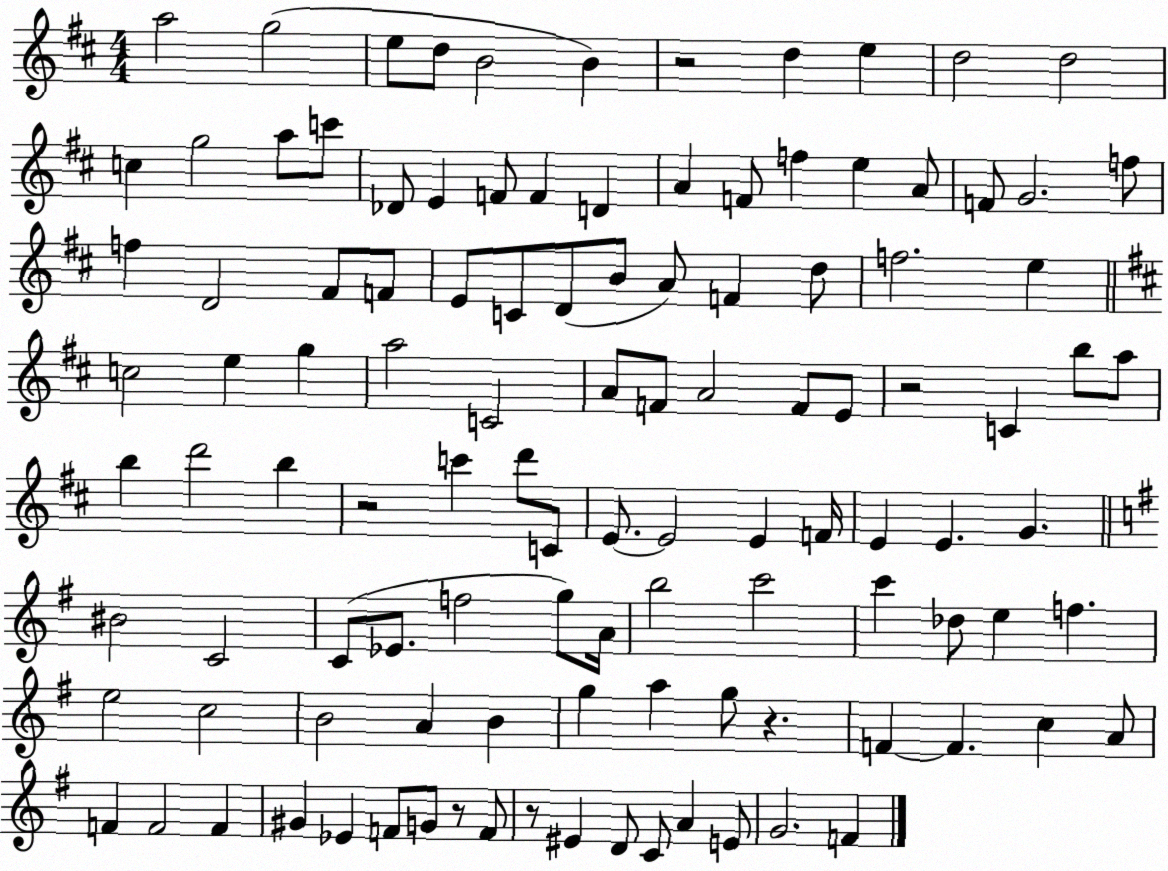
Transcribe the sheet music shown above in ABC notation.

X:1
T:
M:4/4
L:1/8
K:D
a4 (g4 | e d B4 B2) | z4 d2 e2 | d4 d4 |
=c2 g4 a =c' | _D E2 =F =F2 =D2 | A2 =F =f2 e2 A | =F G6 =f |
=f2 D4 ^F =F | E =C (D B A) =F2 d | =f6 e2 ||
K:Bm
=c4 e2 g2 | a4 =C4 | A =F A4 =F E | z4 =C2 b a |
b2 d'4 b2 | z4 =c'2 d' =C | E3/2- E4 E2 =F/2 | E2 E3 G3 ||
K:Em
^B4 C4 | (C _E3/2 =f4 g) A/2 | b4 c'4 | c'2 _d e2 =f3 |
e4 c4 | B4 A2 B2 | g2 a2 g z3 | =F2- =F3 c2 A |
=F2 =F4 =F2 | ^G2 _E2 =F =G z =F | z ^E2 D C A2 =E | G6 =F2 |]